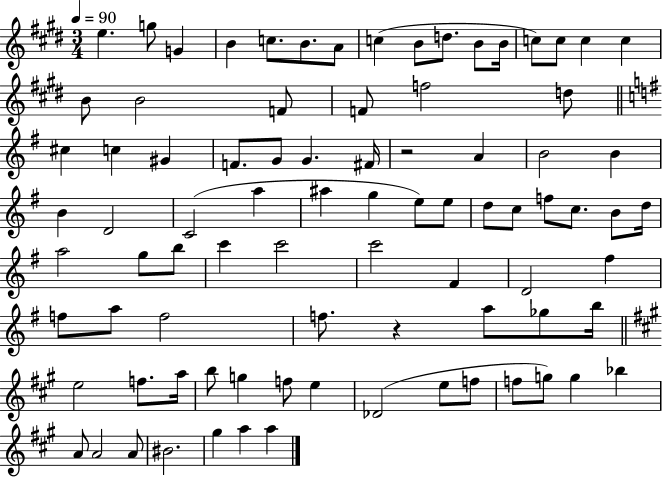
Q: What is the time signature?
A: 3/4